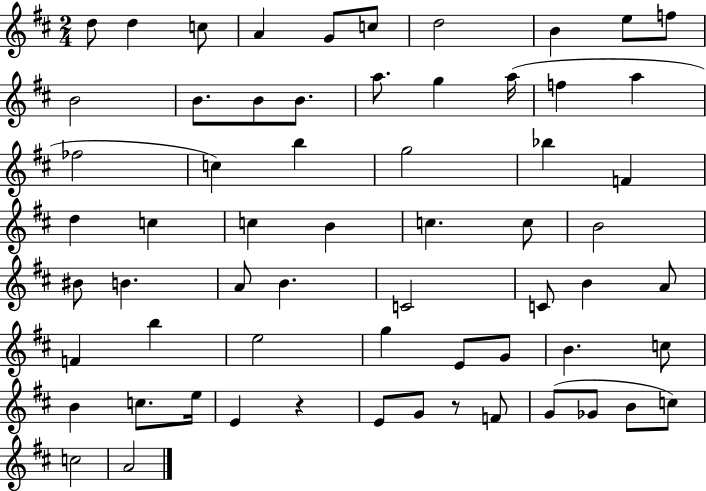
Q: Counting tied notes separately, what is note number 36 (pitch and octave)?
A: B4